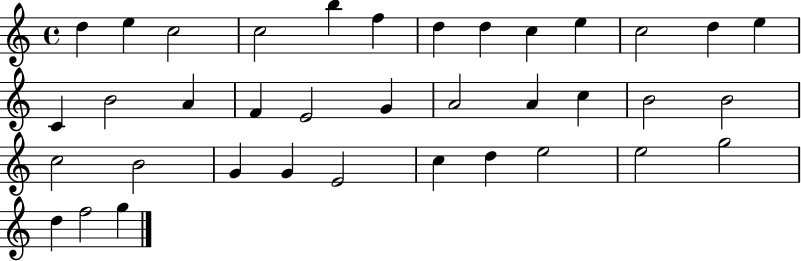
{
  \clef treble
  \time 4/4
  \defaultTimeSignature
  \key c \major
  d''4 e''4 c''2 | c''2 b''4 f''4 | d''4 d''4 c''4 e''4 | c''2 d''4 e''4 | \break c'4 b'2 a'4 | f'4 e'2 g'4 | a'2 a'4 c''4 | b'2 b'2 | \break c''2 b'2 | g'4 g'4 e'2 | c''4 d''4 e''2 | e''2 g''2 | \break d''4 f''2 g''4 | \bar "|."
}